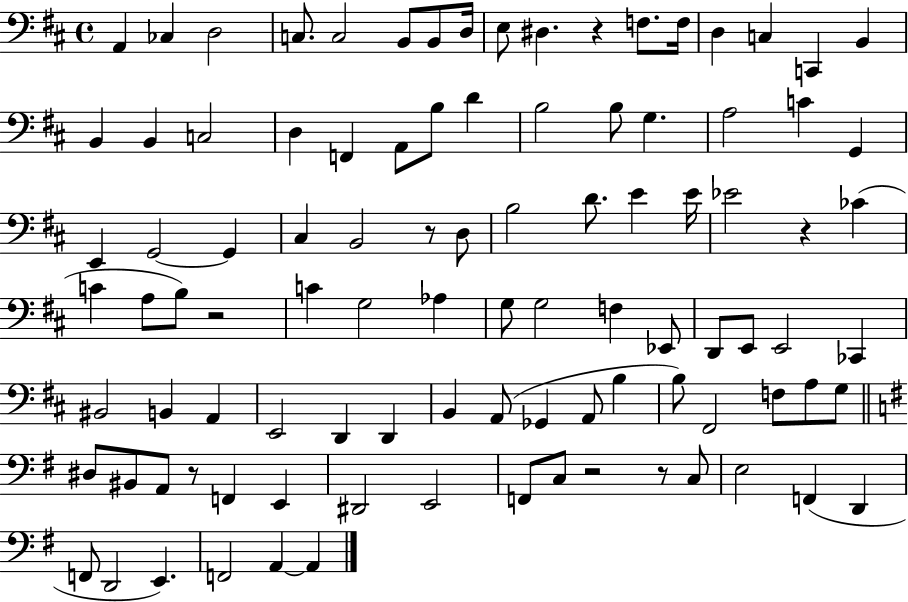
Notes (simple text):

A2/q Cb3/q D3/h C3/e. C3/h B2/e B2/e D3/s E3/e D#3/q. R/q F3/e. F3/s D3/q C3/q C2/q B2/q B2/q B2/q C3/h D3/q F2/q A2/e B3/e D4/q B3/h B3/e G3/q. A3/h C4/q G2/q E2/q G2/h G2/q C#3/q B2/h R/e D3/e B3/h D4/e. E4/q E4/s Eb4/h R/q Cb4/q C4/q A3/e B3/e R/h C4/q G3/h Ab3/q G3/e G3/h F3/q Eb2/e D2/e E2/e E2/h Cb2/q B#2/h B2/q A2/q E2/h D2/q D2/q B2/q A2/e Gb2/q A2/e B3/q B3/e F#2/h F3/e A3/e G3/e D#3/e B#2/e A2/e R/e F2/q E2/q D#2/h E2/h F2/e C3/e R/h R/e C3/e E3/h F2/q D2/q F2/e D2/h E2/q. F2/h A2/q A2/q